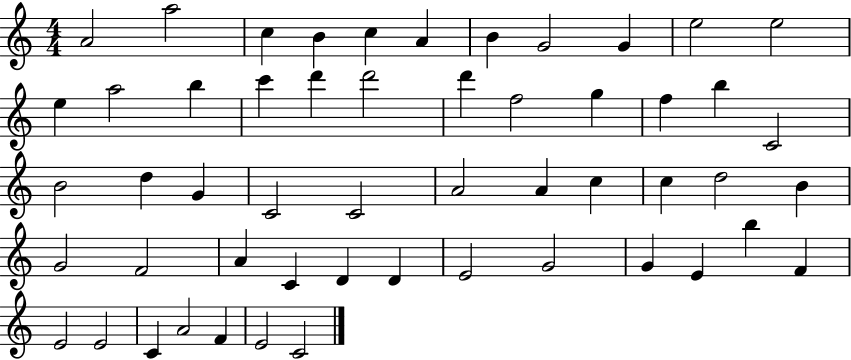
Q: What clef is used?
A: treble